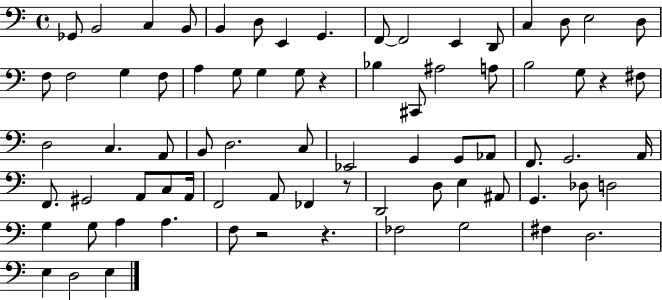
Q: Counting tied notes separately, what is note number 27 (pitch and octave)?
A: A#3